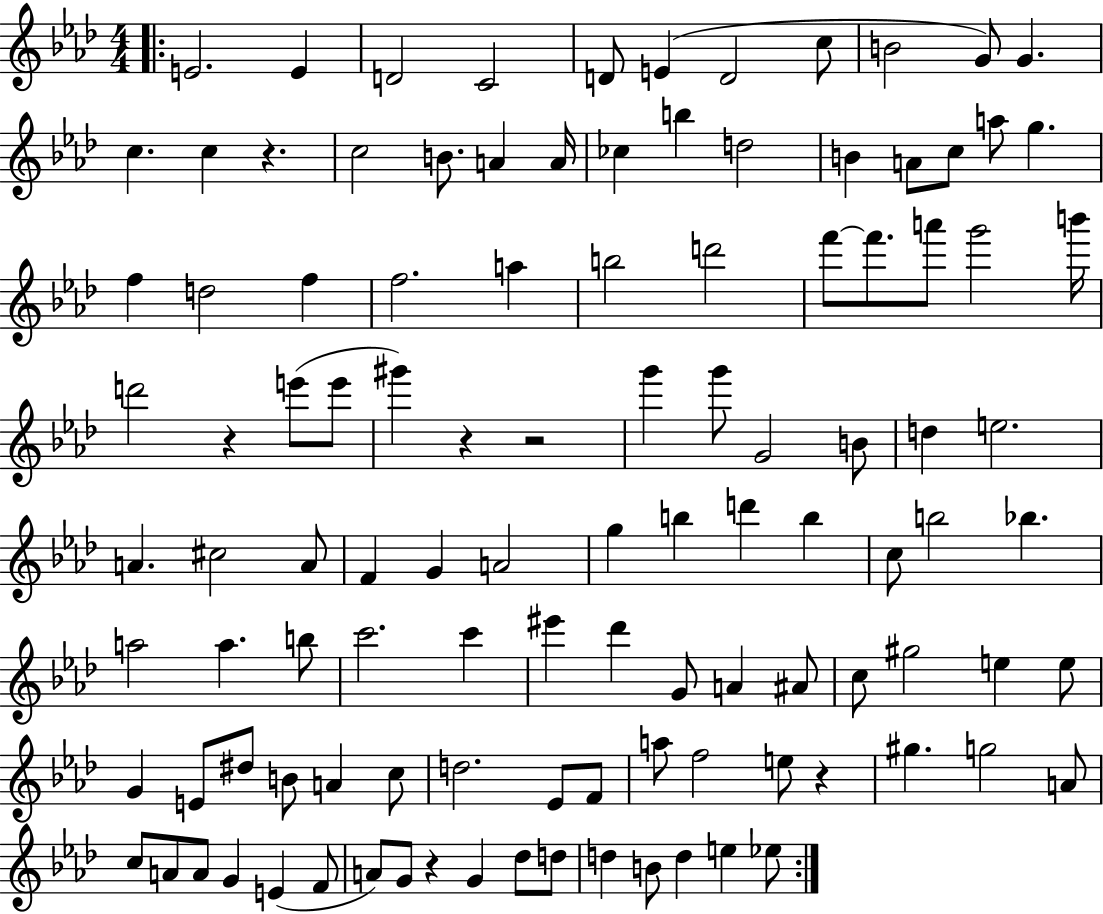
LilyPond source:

{
  \clef treble
  \numericTimeSignature
  \time 4/4
  \key aes \major
  \repeat volta 2 { \bar ".|:" e'2. e'4 | d'2 c'2 | d'8 e'4( d'2 c''8 | b'2 g'8) g'4. | \break c''4. c''4 r4. | c''2 b'8. a'4 a'16 | ces''4 b''4 d''2 | b'4 a'8 c''8 a''8 g''4. | \break f''4 d''2 f''4 | f''2. a''4 | b''2 d'''2 | f'''8~ f'''8. a'''8 g'''2 b'''16 | \break d'''2 r4 e'''8( e'''8 | gis'''4) r4 r2 | g'''4 g'''8 g'2 b'8 | d''4 e''2. | \break a'4. cis''2 a'8 | f'4 g'4 a'2 | g''4 b''4 d'''4 b''4 | c''8 b''2 bes''4. | \break a''2 a''4. b''8 | c'''2. c'''4 | eis'''4 des'''4 g'8 a'4 ais'8 | c''8 gis''2 e''4 e''8 | \break g'4 e'8 dis''8 b'8 a'4 c''8 | d''2. ees'8 f'8 | a''8 f''2 e''8 r4 | gis''4. g''2 a'8 | \break c''8 a'8 a'8 g'4 e'4( f'8 | a'8) g'8 r4 g'4 des''8 d''8 | d''4 b'8 d''4 e''4 ees''8 | }
}